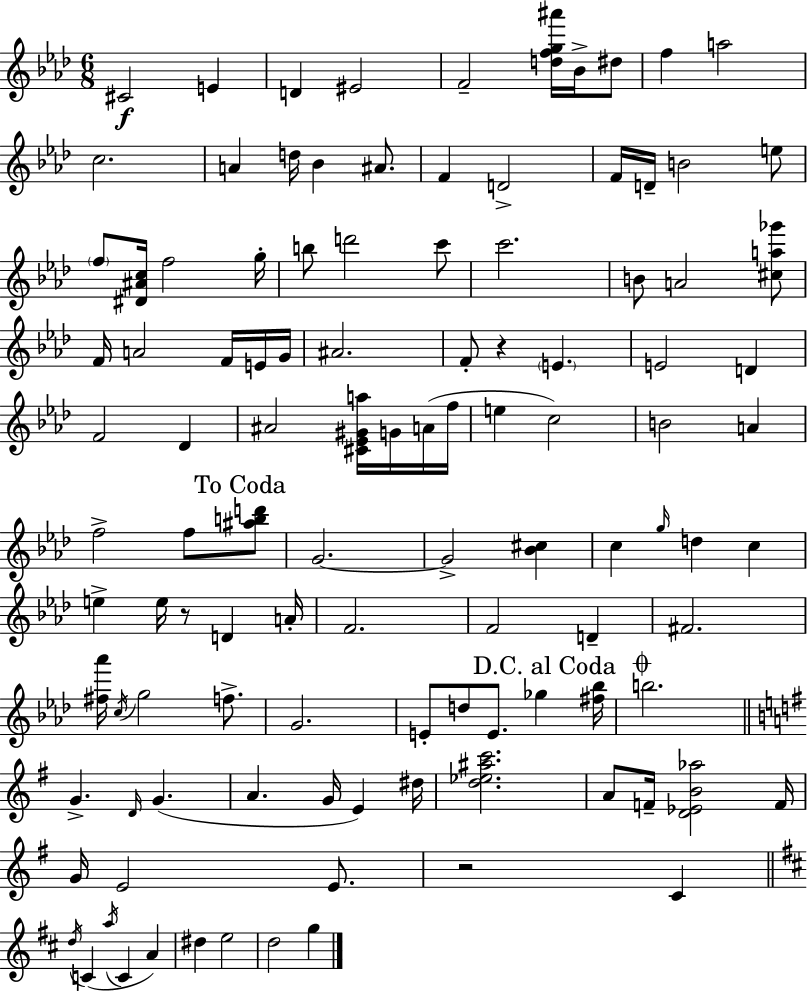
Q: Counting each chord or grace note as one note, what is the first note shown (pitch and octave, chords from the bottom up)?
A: C#4